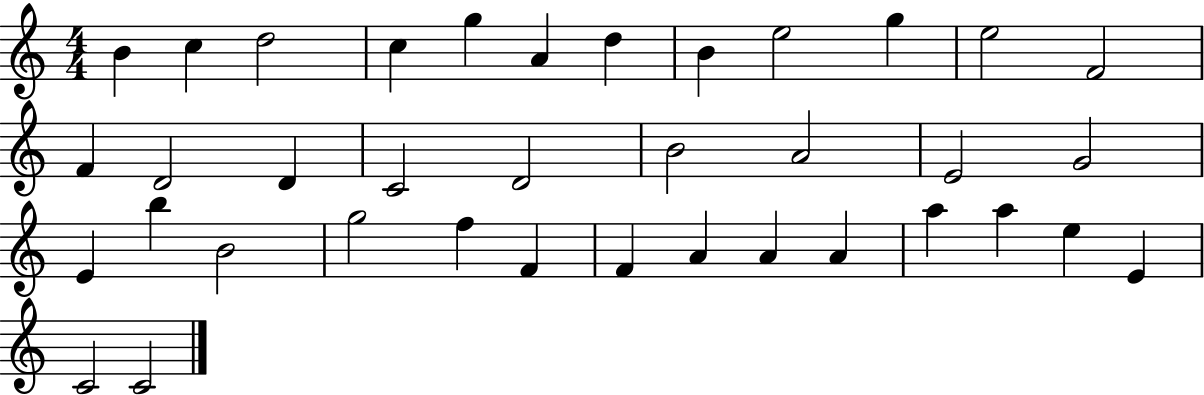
{
  \clef treble
  \numericTimeSignature
  \time 4/4
  \key c \major
  b'4 c''4 d''2 | c''4 g''4 a'4 d''4 | b'4 e''2 g''4 | e''2 f'2 | \break f'4 d'2 d'4 | c'2 d'2 | b'2 a'2 | e'2 g'2 | \break e'4 b''4 b'2 | g''2 f''4 f'4 | f'4 a'4 a'4 a'4 | a''4 a''4 e''4 e'4 | \break c'2 c'2 | \bar "|."
}